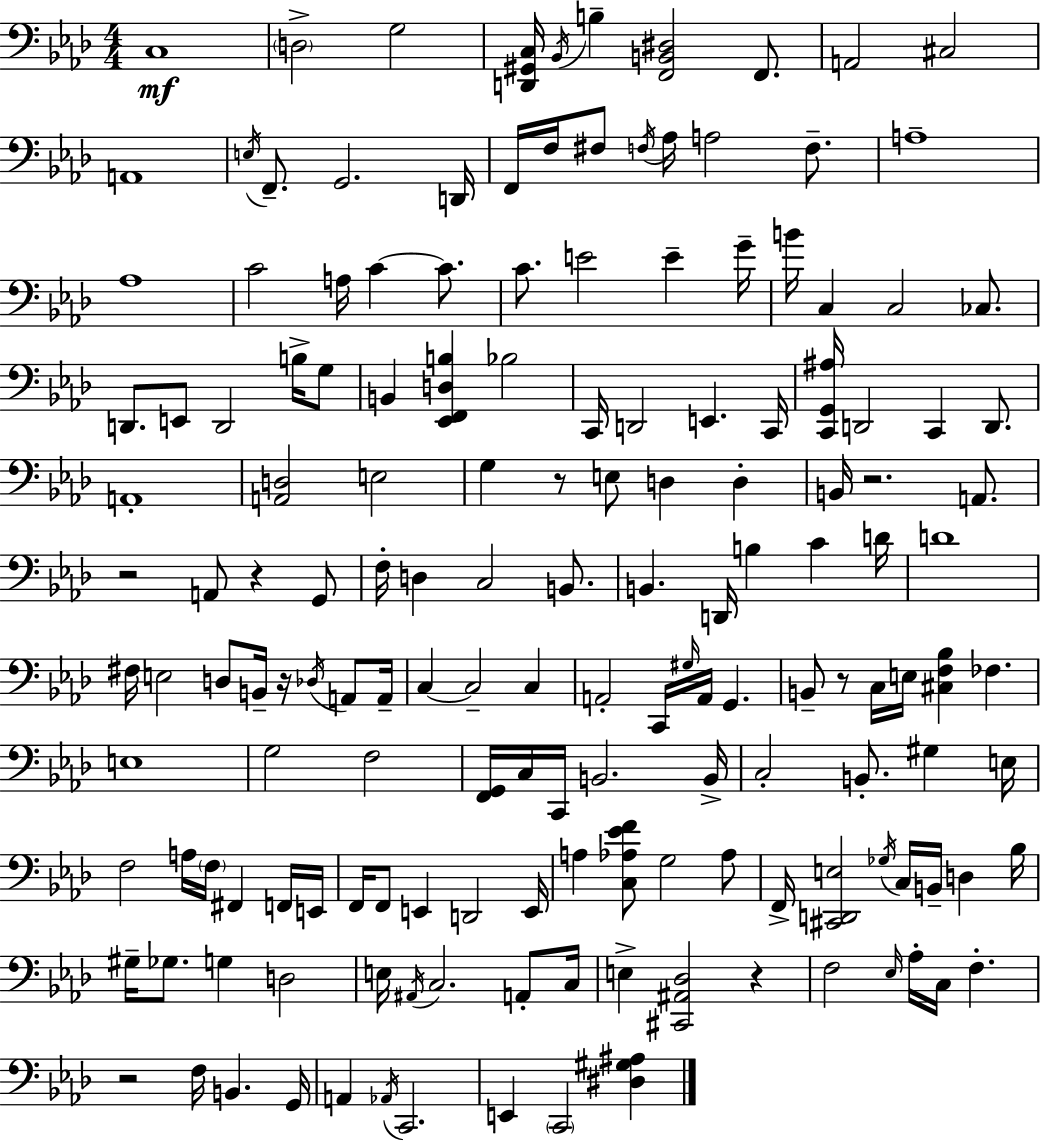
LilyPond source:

{
  \clef bass
  \numericTimeSignature
  \time 4/4
  \key aes \major
  c1\mf | \parenthesize d2-> g2 | <d, gis, c>16 \acciaccatura { bes,16 } b4-- <f, b, dis>2 f,8. | a,2 cis2 | \break a,1 | \acciaccatura { e16 } f,8.-- g,2. d,16 | f,16 f16 fis8 \acciaccatura { f16 } aes16 a2 f8.-- | a1-- | \break aes1 | c'2 a16 c'4~ c'8. | c'8. e'2 e'4-- g'16-- | b'16 c4 c2 ces8. | \break d,8. e,8 d,2 b16-> g8 | b,4 <ees, f, d b>4 bes2 | c,16 d,2 e,4. c,16 | <c, g, ais>16 d,2 c,4 d,8. | \break a,1-. | <a, d>2 e2 | g4 r8 e8 d4 d4-. | b,16 r2. a,8. | \break r2 a,8 r4 g,8 | f16-. d4 c2 b,8. | b,4. d,16 b4 c'4 d'16 | d'1 | \break fis16 e2 d8 b,16-- r16 \acciaccatura { des16 } a,8 a,16-- | c4~ c2-- c4 | a,2-. c,16 \grace { gis16 } a,16 g,4. | b,8-- r8 c16 e16 <cis f bes>4 fes4. | \break e1 | g2 f2 | <f, g,>16 c16 c,16 b,2. b,16-> | c2-. b,8.-. gis4 e16 | \break f2 a16 \parenthesize f16 fis,4 f,16 e,16 | f,16 f,8 e,4 d,2 e,16 | a4 <c aes ees' f'>8 g2 aes8 | f,16-> <cis, d, e>2 \acciaccatura { ges16 } c16 b,16-- d4 bes16 | \break gis16-- ges8. g4 d2 | e16 \acciaccatura { ais,16 } c2. a,8-. c16 | e4-> <cis, ais, des>2 r4 | f2 \grace { ees16 } aes16-. c16 f4.-. | \break r2 f16 b,4. g,16 | a,4 \acciaccatura { aes,16 } c,2. | e,4 \parenthesize c,2 <dis gis ais>4 | \bar "|."
}